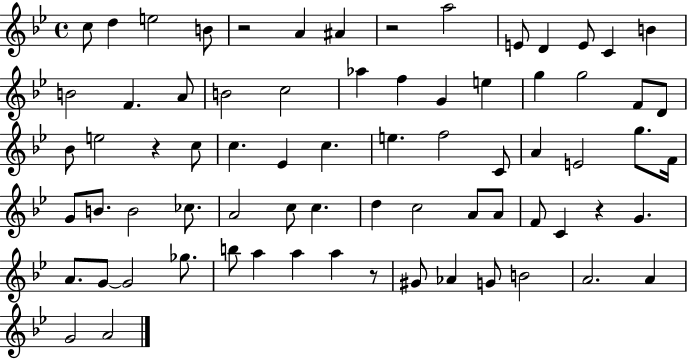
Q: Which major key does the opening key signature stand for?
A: Bb major